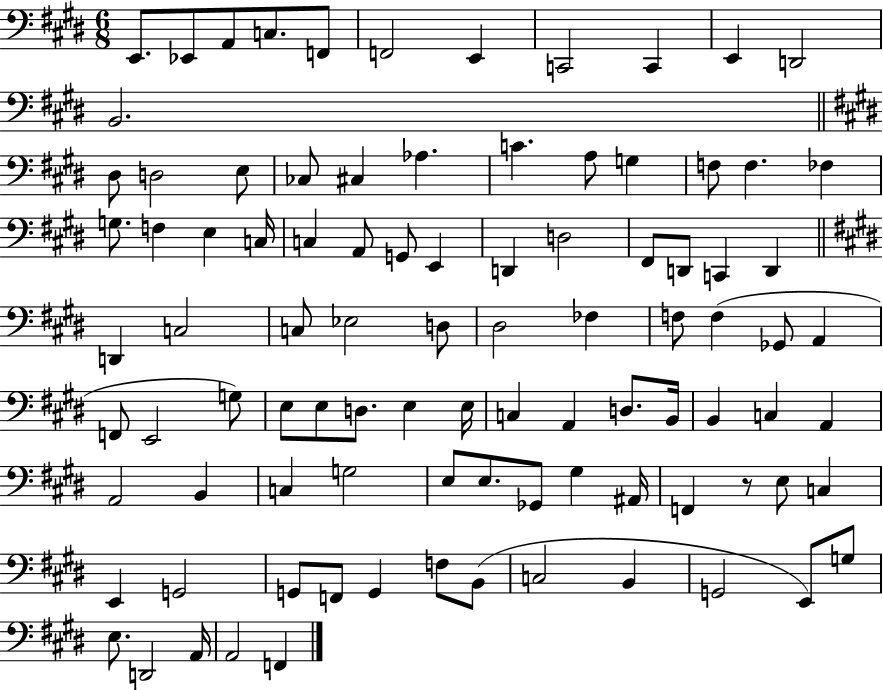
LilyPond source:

{
  \clef bass
  \numericTimeSignature
  \time 6/8
  \key e \major
  e,8. ees,8 a,8 c8. f,8 | f,2 e,4 | c,2 c,4 | e,4 d,2 | \break b,2. | \bar "||" \break \key e \major dis8 d2 e8 | ces8 cis4 aes4. | c'4. a8 g4 | f8 f4. fes4 | \break g8. f4 e4 c16 | c4 a,8 g,8 e,4 | d,4 d2 | fis,8 d,8 c,4 d,4 | \break \bar "||" \break \key e \major d,4 c2 | c8 ees2 d8 | dis2 fes4 | f8 f4( ges,8 a,4 | \break f,8 e,2 g8) | e8 e8 d8. e4 e16 | c4 a,4 d8. b,16 | b,4 c4 a,4 | \break a,2 b,4 | c4 g2 | e8 e8. ges,8 gis4 ais,16 | f,4 r8 e8 c4 | \break e,4 g,2 | g,8 f,8 g,4 f8 b,8( | c2 b,4 | g,2 e,8) g8 | \break e8. d,2 a,16 | a,2 f,4 | \bar "|."
}